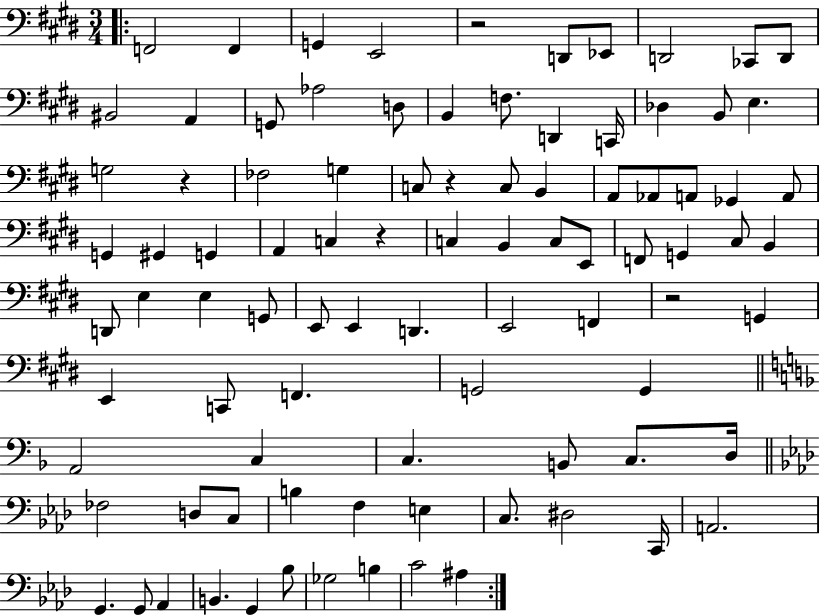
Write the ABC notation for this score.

X:1
T:
M:3/4
L:1/8
K:E clef=bass
|: =F,,4 =F,,2 | =G,,2 E,,4 | z4 =D,, _E,, | =D,,4 _C,, =D,, |
^B,,4 A,,2 | =G,, _A,4 =D, | B,,2 =F,3/2 =D,,2 =C,,/2 | _D,2 B,, E,3 |
=G,4 z2 | _F,4 =G,2 | =C, z2 =C, B,,2 | A,, _A,, =A,, _G,,2 =A,, |
=G,,2 ^G,,2 =G,,2 | A,,2 =C,2 z2 | =C,2 B,,2 =C, E,, | =F,, =G,,2 C, B,,2 |
=D,, E,2 E,2 =G,, | E,, E,,2 =D,,3 | E,,4 =F,,2 | z4 =G,,2 |
E,,2 =C,, =F,,3 | =G,,4 =G,,2 ||
K:F clef=bass
A,,4 C,2 | C,3 =B,, C,3/2 D,/2 ||
K:Ab clef=bass
_F,4 =D, C, | =B,2 F,2 =E,2 | C,3/2 ^D,4 C,,/2 | =A,,6 |
G,,3 G,, A,,2 | =B,,3 G,,2 _B, | _G,4 =B,2 | C4 ^A,2 :|